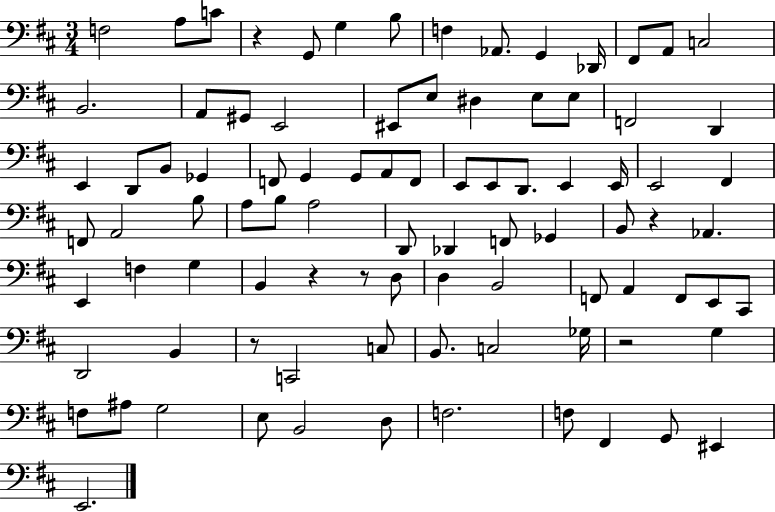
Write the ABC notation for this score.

X:1
T:
M:3/4
L:1/8
K:D clef=bass
=F,4 A, =C | z2 G,, G,2 B, | =F,2 _A,,3/2 G,,2 _D,,/2 | F,, A,, =C,4 |
B,,6 | A,, ^G,, E,,4 | ^E,, =E, ^D,2 =E, =E, | =F,,4 D,,2 |
E,,2 D,, B,, _G,,2 | =F,, G,,2 G,, A,, =F,, | E,, E,, D,,3/2 E,,2 E,,/2 | E,,4 F,,2 |
=F,, A,,4 B, | A, B, A,4 | D,, _D,,2 =F,, _G,,2 | B,, z2 _A,,3 |
E,,2 =F,2 G,2 | B,,2 z2 z D, | D,2 B,,4 | =F,, A,,2 =F,, E,, C,, |
D,,4 B,,2 | z =C,,4 =C, | B,,3/2 =C,4 _G,/2 | z4 G,2 |
=F, ^A, G,4 | E, B,,4 D, | =F,6 | =F, ^F,,2 G,, ^E,,2 |
E,,6 |]